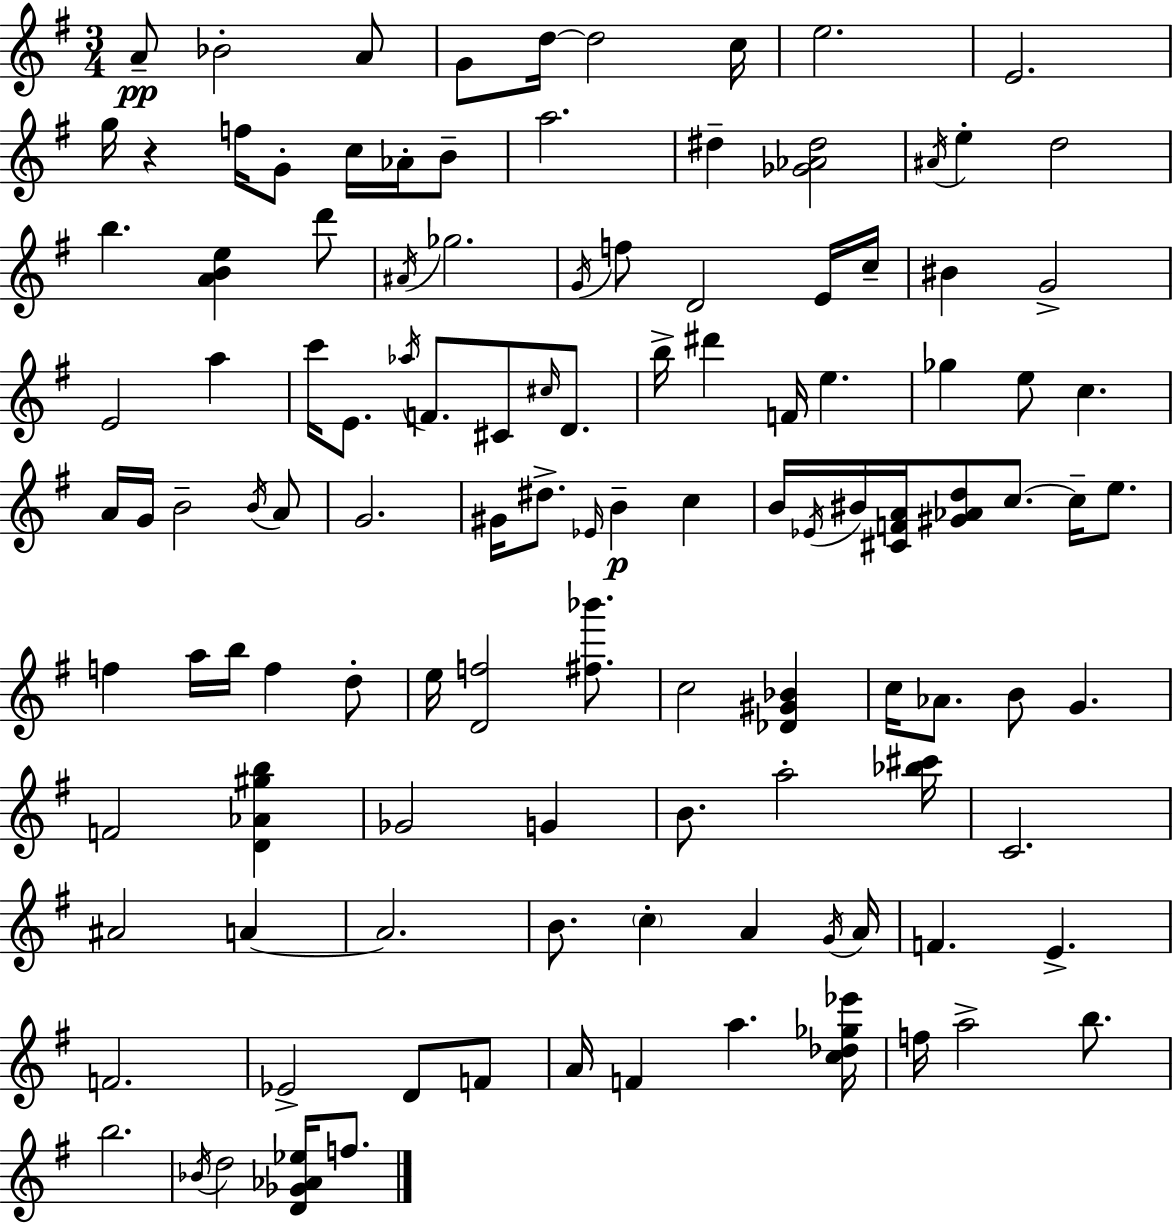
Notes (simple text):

A4/e Bb4/h A4/e G4/e D5/s D5/h C5/s E5/h. E4/h. G5/s R/q F5/s G4/e C5/s Ab4/s B4/e A5/h. D#5/q [Gb4,Ab4,D#5]/h {A#4/s} E5/q D5/h B5/q. [A4,B4,E5]/q D6/e {A#4/s} Gb5/h. {G4/s} F5/e D4/h E4/s C5/s B#4/q G4/h E4/h A5/q C6/s E4/e. {Ab5/s} F4/e. C#4/e {C#5/s} D4/e. B5/s D#6/q F4/s E5/q. Gb5/q E5/e C5/q. A4/s G4/s B4/h {B4/s} A4/e G4/h. G#4/s D#5/e. {Eb4/s} B4/q C5/q B4/s {Eb4/s} B#4/s [C#4,F4,A4]/s [G#4,Ab4,D5]/e C5/e. C5/s E5/e. F5/q A5/s B5/s F5/q D5/e E5/s [D4,F5]/h [F#5,Bb6]/e. C5/h [Db4,G#4,Bb4]/q C5/s Ab4/e. B4/e G4/q. F4/h [D4,Ab4,G#5,B5]/q Gb4/h G4/q B4/e. A5/h [Bb5,C#6]/s C4/h. A#4/h A4/q A4/h. B4/e. C5/q A4/q {G4/s} A4/s F4/q. E4/q. F4/h. Eb4/h D4/e F4/e A4/s F4/q A5/q. [C5,Db5,Gb5,Eb6]/s F5/s A5/h B5/e. B5/h. {Bb4/s} D5/h [D4,Gb4,Ab4,Eb5]/s F5/e.